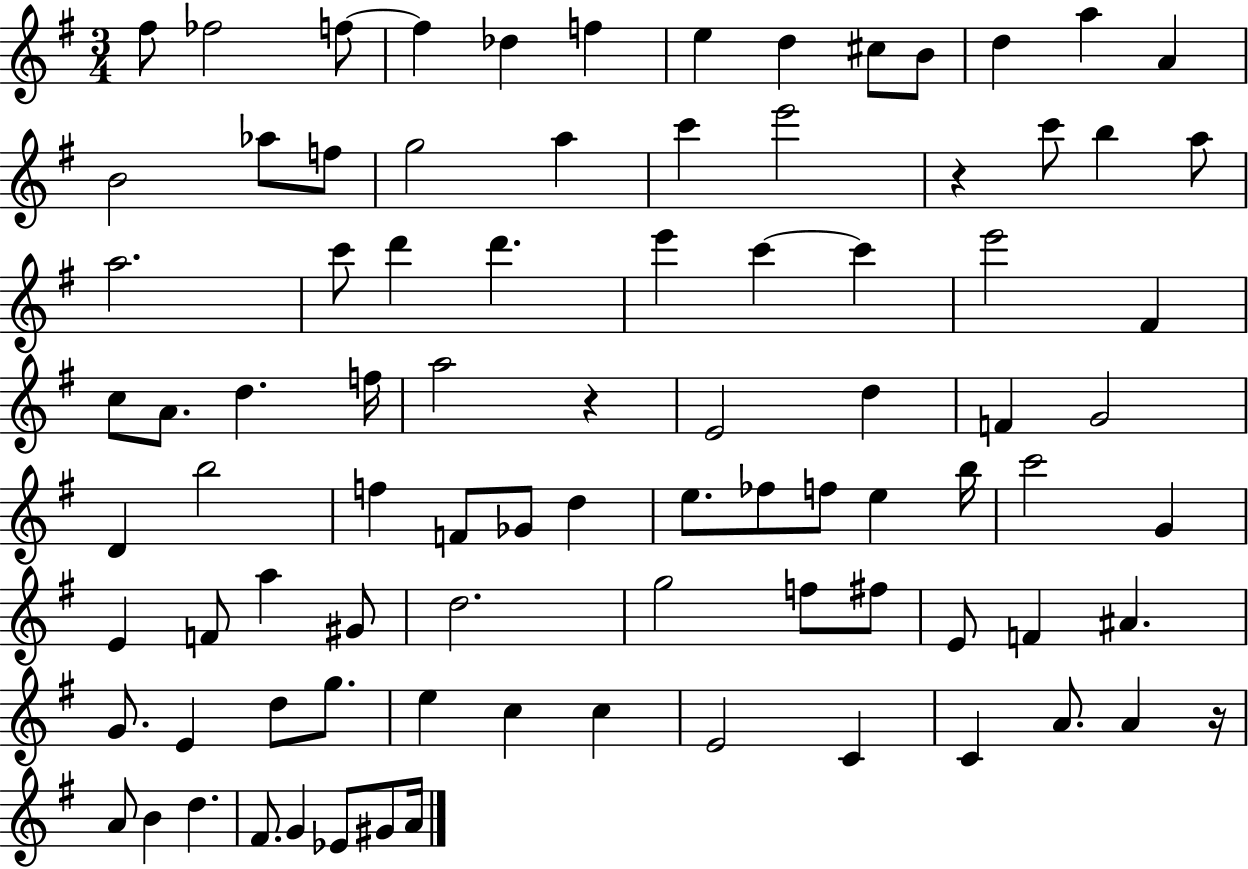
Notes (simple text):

F#5/e Fb5/h F5/e F5/q Db5/q F5/q E5/q D5/q C#5/e B4/e D5/q A5/q A4/q B4/h Ab5/e F5/e G5/h A5/q C6/q E6/h R/q C6/e B5/q A5/e A5/h. C6/e D6/q D6/q. E6/q C6/q C6/q E6/h F#4/q C5/e A4/e. D5/q. F5/s A5/h R/q E4/h D5/q F4/q G4/h D4/q B5/h F5/q F4/e Gb4/e D5/q E5/e. Fb5/e F5/e E5/q B5/s C6/h G4/q E4/q F4/e A5/q G#4/e D5/h. G5/h F5/e F#5/e E4/e F4/q A#4/q. G4/e. E4/q D5/e G5/e. E5/q C5/q C5/q E4/h C4/q C4/q A4/e. A4/q R/s A4/e B4/q D5/q. F#4/e. G4/q Eb4/e G#4/e A4/s